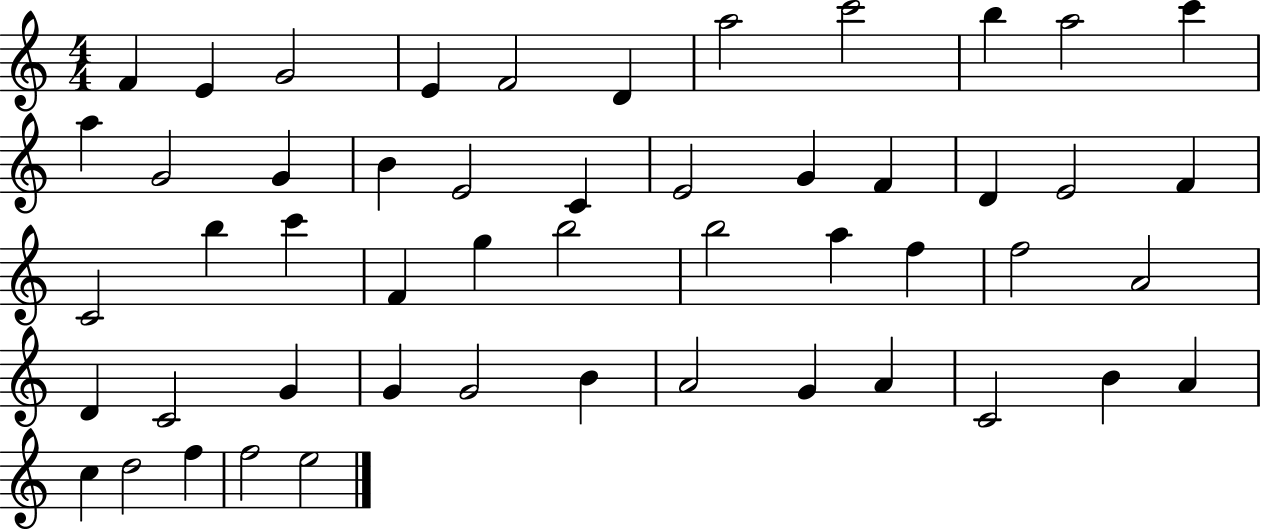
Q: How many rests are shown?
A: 0